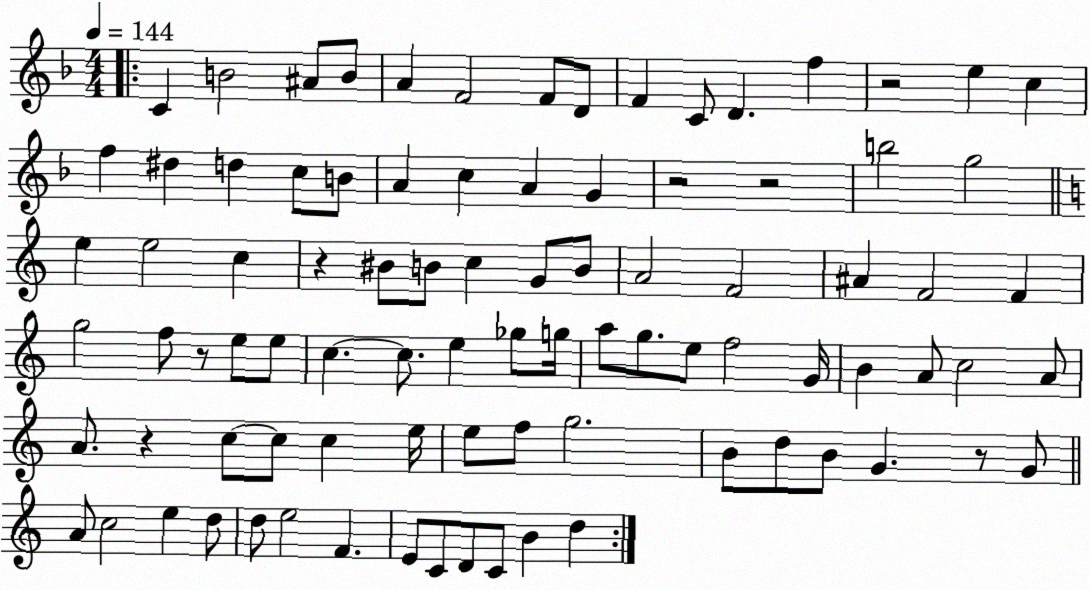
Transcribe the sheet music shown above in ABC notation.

X:1
T:
M:4/4
L:1/8
Q:1/4=144
K:F
|: C2 =B4 ^A =B | A2 F4 F D | F2 C D3 f2 | z4 e2 c2 |
f2 ^d2 =d2 c =B | A2 c2 A2 G2 | z4 z4 | =b4 g4 ||
K:C
e2 e4 c2 | z2 ^B =B c2 G =B | A4 F4 | ^A2 F4 F2 |
g4 f z e e | c3- c3/2 e2 _g =g/2 | a g3/2 e f4 G/2 | B2 A c4 A |
A3/2 z2 c- c c2 e/2 | e f g6 | B d B G3 z G ||
K:C
A c4 e2 d | d e4 F3 | E C D C B2 d2 :|